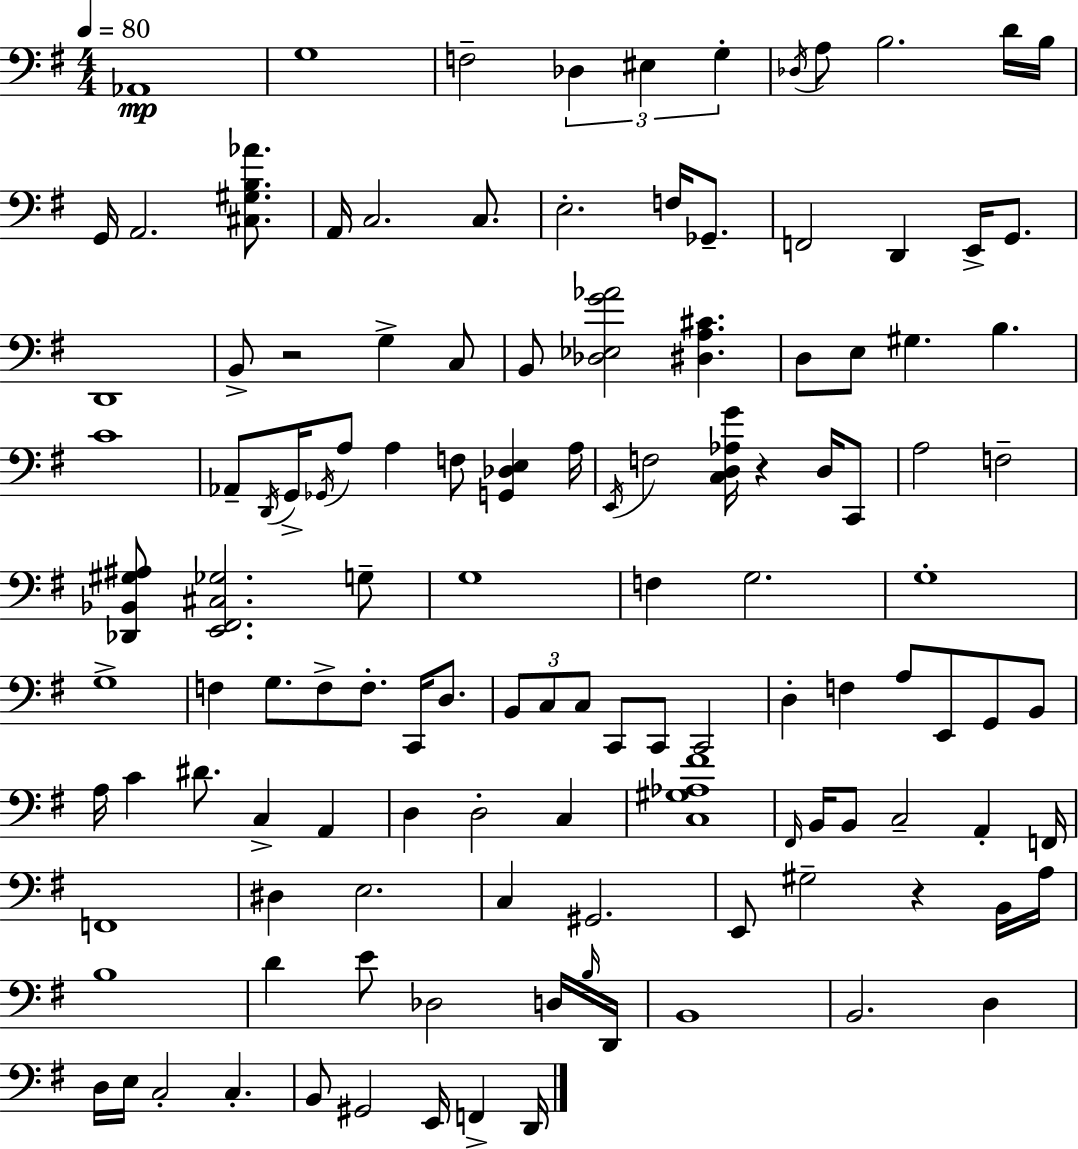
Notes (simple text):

Ab2/w G3/w F3/h 3(Db3/q E#3/q G3/q) {Db3/s} A3/e B3/h. D4/s B3/s G2/s A2/h. [C#3,G#3,B3,Ab4]/e. A2/s C3/h. C3/e. E3/h. F3/s Gb2/e. F2/h D2/q E2/s G2/e. D2/w B2/e R/h G3/q C3/e B2/e [Db3,Eb3,G4,Ab4]/h [D#3,A3,C#4]/q. D3/e E3/e G#3/q. B3/q. C4/w Ab2/e {D2/s} G2/s {Gb2/s} A3/e A3/q F3/e [G2,Db3,E3]/q A3/s {E2/s} F3/h [C3,D3,Ab3,G4]/s R/q D3/s C2/e A3/h F3/h [Db2,Bb2,G#3,A#3]/e [E2,F#2,C#3,Gb3]/h. G3/e G3/w F3/q G3/h. G3/w G3/w F3/q G3/e. F3/e F3/e. C2/s D3/e. 3(B2/e C3/e C3/e) C2/e C2/e C2/h D3/q F3/q A3/e E2/e G2/e B2/e A3/s C4/q D#4/e. C3/q A2/q D3/q D3/h C3/q [C3,G#3,Ab3,F#4]/w {F#2/s} B2/s B2/e C3/h A2/q F2/s F2/w D#3/q E3/h. C3/q G#2/h. E2/e G#3/h R/q B2/s A3/s B3/w D4/q E4/e Db3/h D3/s {B3/s} D2/s B2/w B2/h. D3/q D3/s E3/s C3/h C3/q. B2/e G#2/h E2/s F2/q D2/s